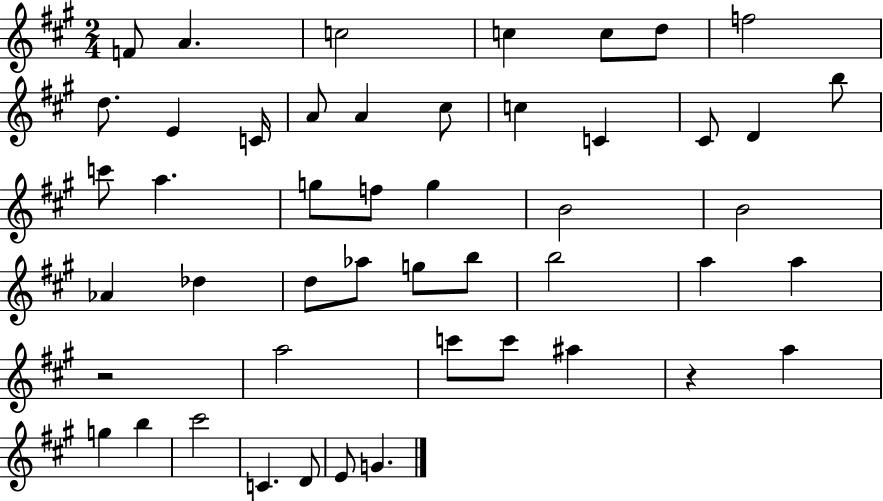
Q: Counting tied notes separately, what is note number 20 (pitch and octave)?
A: A5